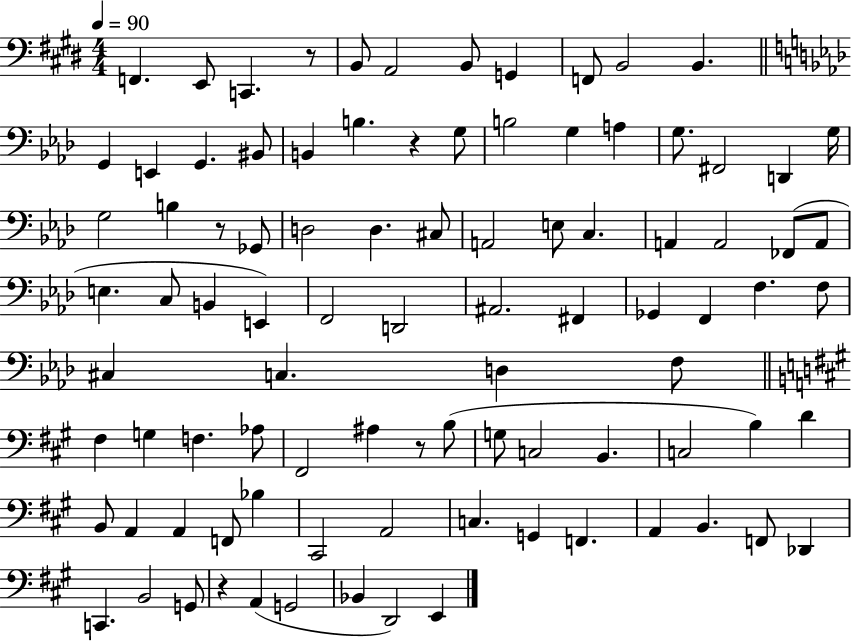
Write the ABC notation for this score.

X:1
T:
M:4/4
L:1/8
Q:1/4=90
K:E clef=bass
=F,,3 E,, =C,,3 z | B,, A,,4 B,, =G,,2 | =F,, B,,4 B,,3 ||
K:Ab clef=bass
G,,2 =E,,2 G,,3 ^B,, | =B,,2 =B,3 z2 G, | =B,4 G,2 =A,2 | G,3/2 ^F,,4 =D,,2 G,/2 |
G,4 =B,2 z _G,, | =D,4 =D,3 ^C, | =A,,4 =E, C,3 | =A,,2 =A,,4 (_F,, =A,, |
=E,3 C, =B,,2 =E,,2) | F,,4 =D,,4 | ^A,,6 ^F,,2 | _G,,2 F,,2 F,3 F, |
^C,2 =C,3 =D,2 F, ||
K:A clef=bass
F,2 =G,2 =F,3 _A, | F,,4 ^A,2 z (B, | =G, =C,4 B,,3 | =C,4 B,2) D2 |
B,, A,,2 A,,2 =F,, _B,2 | C,,4 A,,4 | =C,3 =G,,2 =F,,3 | A,,2 B,,3 =F,, _D,,2 |
=C,,3 B,,4 =G,, | z2 (A,,2 =G,,4 | _B,,2 D,,4) E,,2 |]